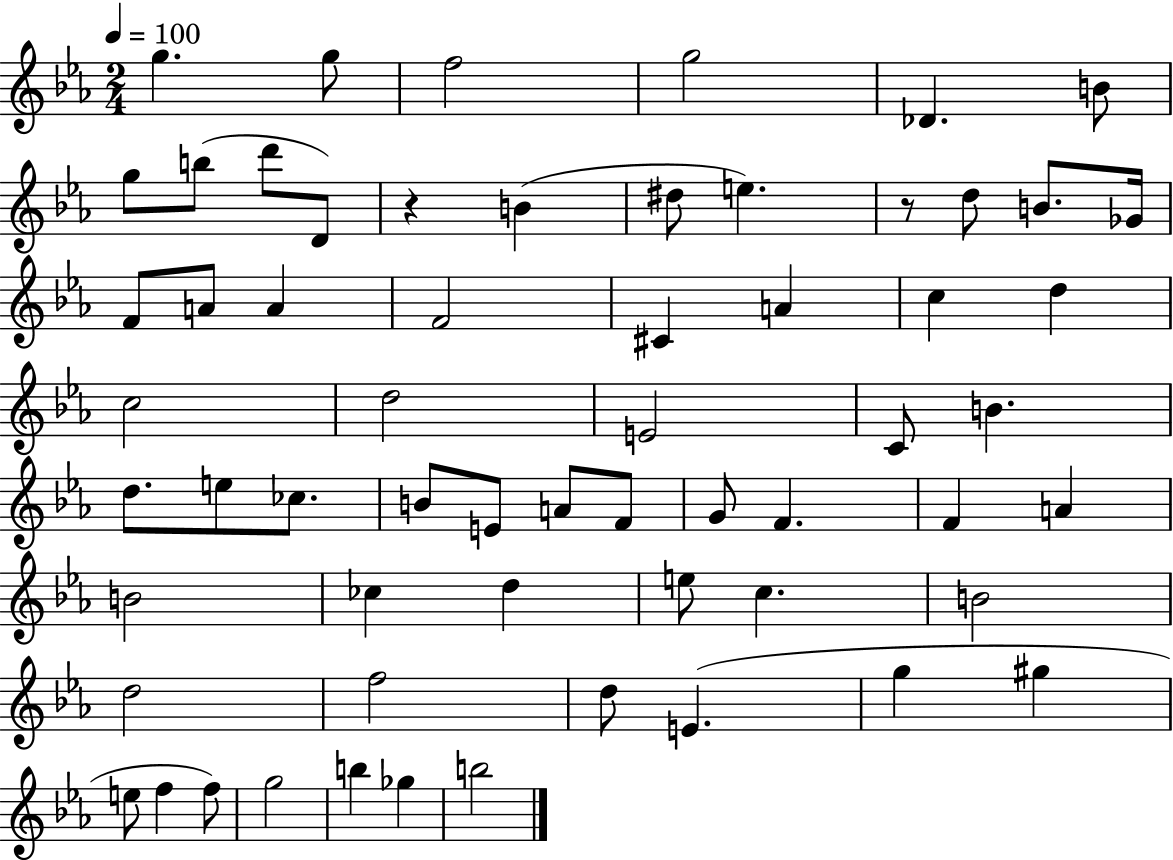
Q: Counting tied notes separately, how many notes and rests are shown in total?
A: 61